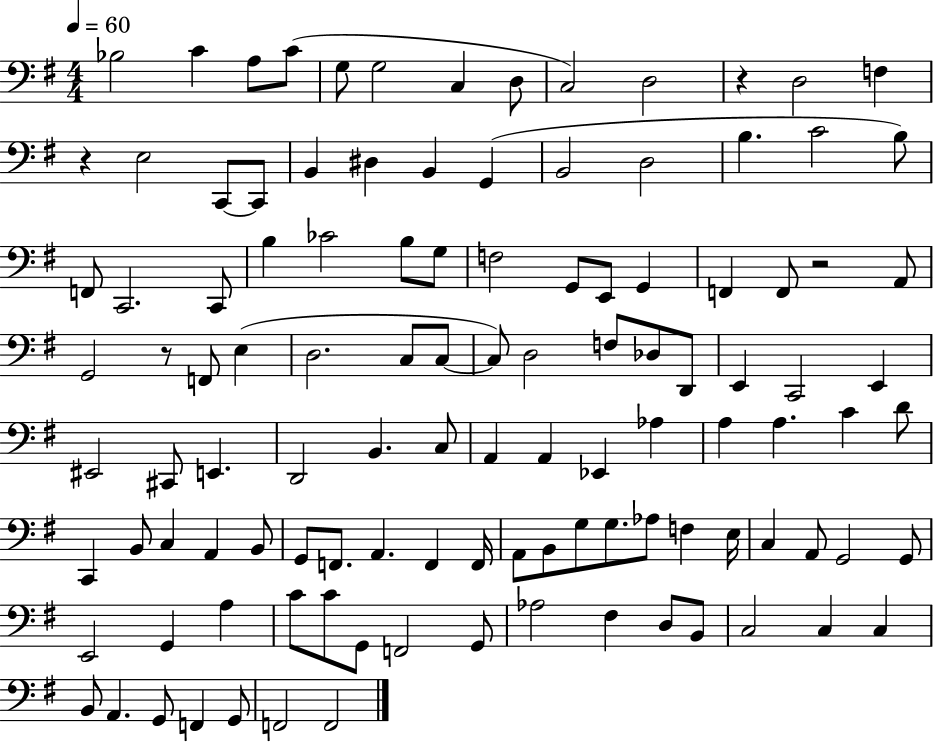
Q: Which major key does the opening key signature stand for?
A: G major